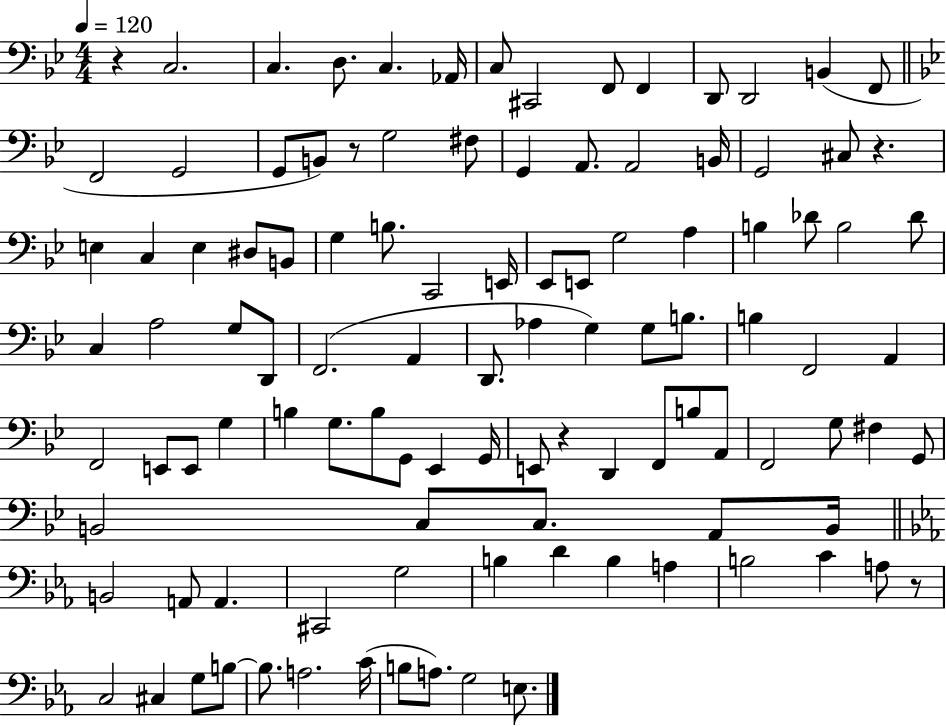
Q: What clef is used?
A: bass